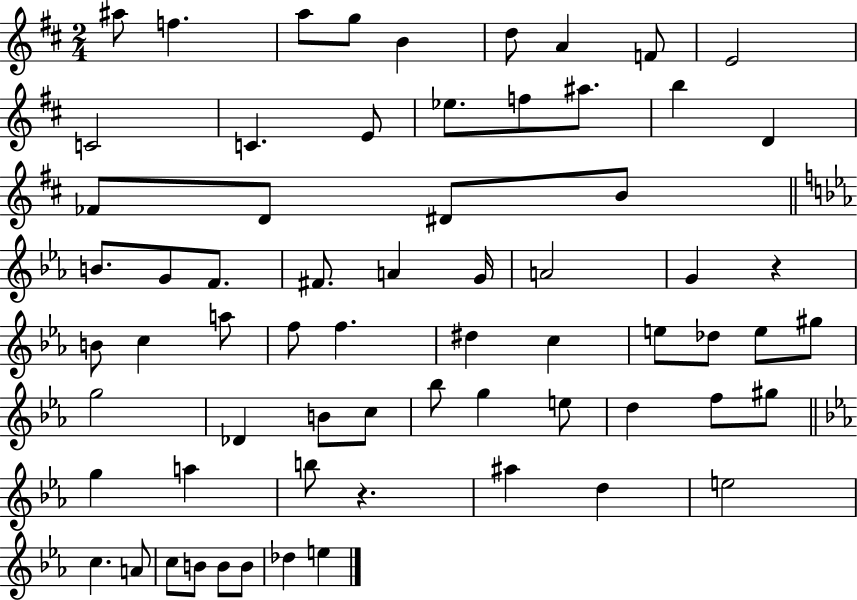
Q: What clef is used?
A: treble